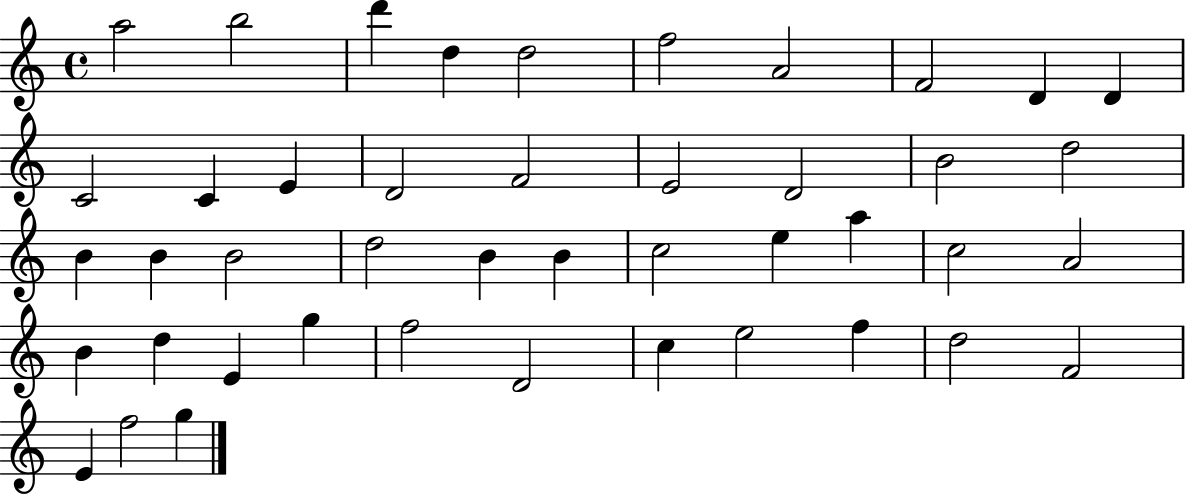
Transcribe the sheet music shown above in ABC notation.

X:1
T:
M:C
L:1/8
K:C
a4 b4 | d'2 d2 d4 | f4 A4 | F4 D2 D2 |
C4 C2 E2 | D4 F4 | E4 D4 | B4 d4 |
B2 B2 B4 | d4 B2 B2 | c4 e2 a2 | c4 A4 |
B2 d2 E2 g2 | f4 D4 | c2 e4 f2 | d4 F4 |
E2 f4 g2 |]